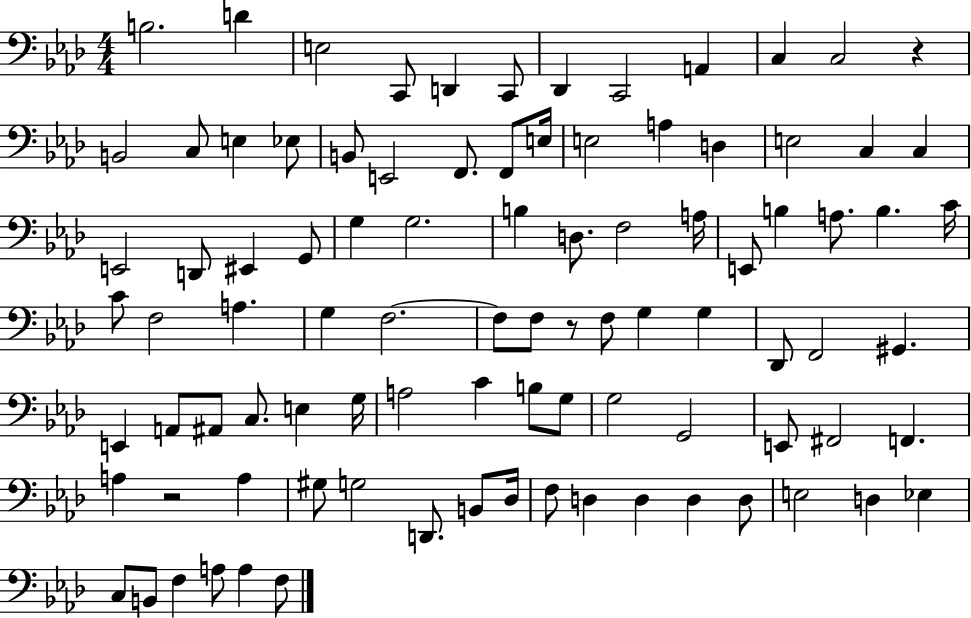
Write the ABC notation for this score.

X:1
T:
M:4/4
L:1/8
K:Ab clef=bass
=B,6 =D2 | =E,4 C,, =D,,2 C,, | D,,2 C,,4 =A,,2 | C,2 C,4 z2 |
=B,,4 C, =E,2 _E, | =B,, =E,,4 F,,3/2 F,, =E,/2 | =E,4 =A,2 =D,2 | =E,4 C,2 C,2 |
=E,,4 =D,, ^E,,2 G,, | G,2 G,6 | =B,2 =D,3/2 F,4 =A,/2 | =E,, =B,2 =A,3/2 =B,3 C/2 |
C F,4 =A,3 | G,2 F,6- | F, F, z F, G,2 G,2 | D,, F,,4 ^G,,3 |
=E,,2 =A,, ^A,, C,3/2 =E,2 G,/2 | =A,4 C2 =B, G, | G,4 G,,4 | =E,, ^F,,4 =F,,3 |
=A,2 z4 =A,2 | ^G, =G,4 =D,,3/2 =B,, _D,/2 | F, =D,2 =D,2 =D,2 =D, | =E,4 =D,2 _E,2 |
C, =B,, F,2 =A, =A,2 F, |]